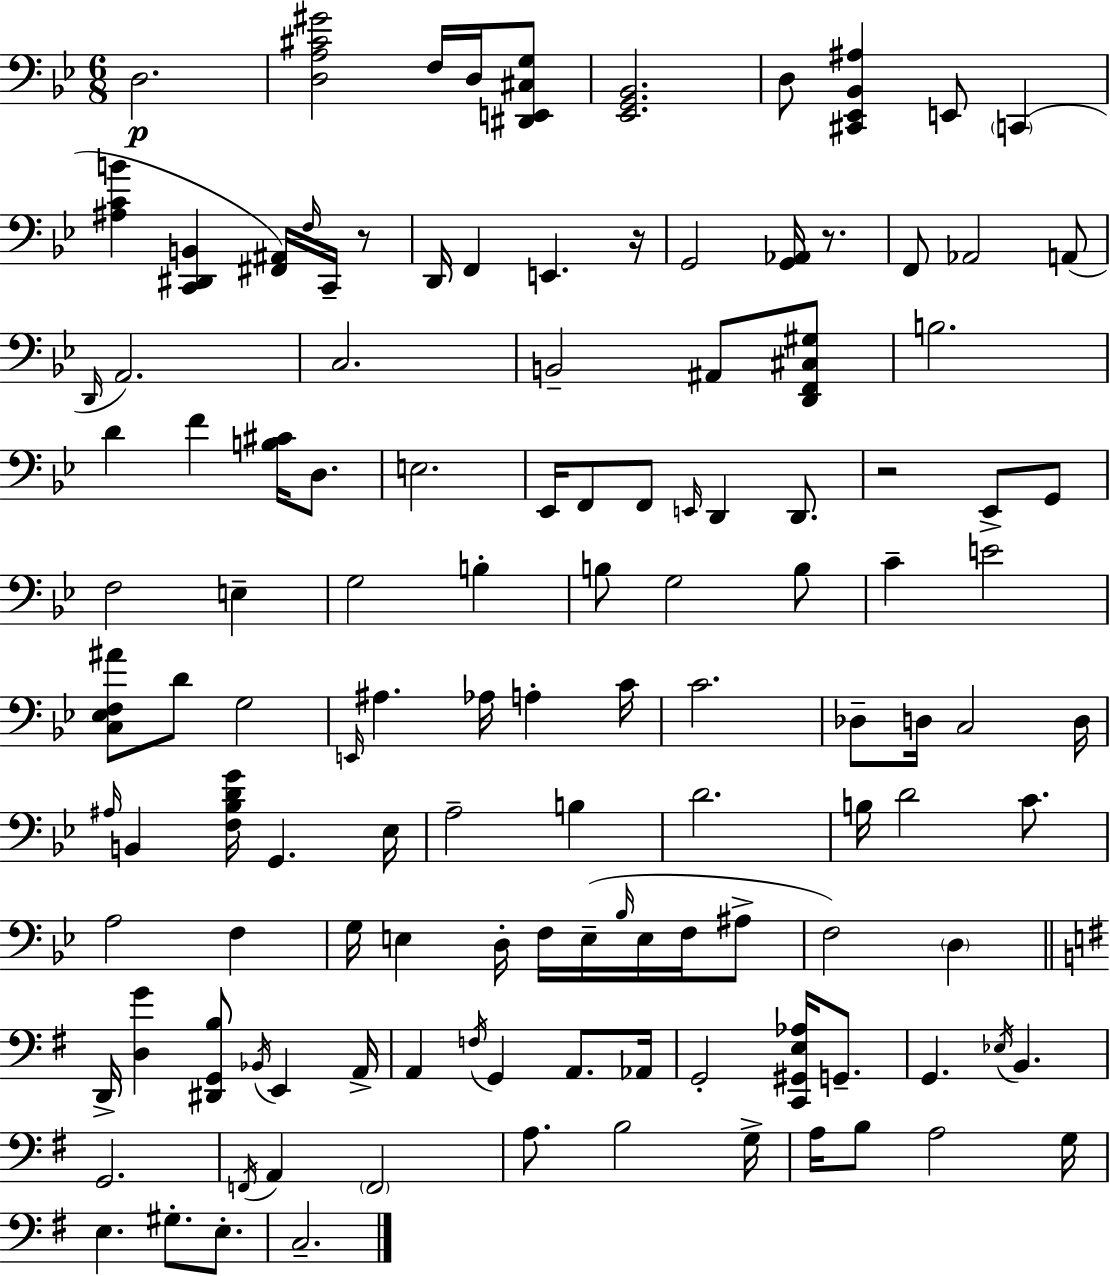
{
  \clef bass
  \numericTimeSignature
  \time 6/8
  \key bes \major
  d2.\p | <d a cis' gis'>2 f16 d16 <dis, e, cis g>8 | <ees, g, bes,>2. | d8 <cis, ees, bes, ais>4 e,8 \parenthesize c,4( | \break <ais c' b'>4 <c, dis, b,>4 <fis, ais,>16) \grace { f16 } c,16-- r8 | d,16 f,4 e,4. r16 | g,2 <g, aes,>16 r8. | f,8 aes,2 a,8( | \break \grace { d,16 } a,2.) | c2. | b,2-- ais,8 <d, f, cis gis>8 | b2. | \break d'4 f'4 <b cis'>16 d8. | e2. | ees,16 f,8 f,8 \grace { e,16 } d,4 d,8. | r2 ees,8-> g,8 | \break f2 e4-- | g2 b4-. | b8 g2 b8 | c'4-- e'2 | \break <c ees f ais'>8 d'8 g2 | \grace { e,16 } ais4. aes16 a4-. c'16 | c'2. | des8-- d16 c2 d16 | \break \grace { ais16 } b,4 <f bes d' g'>16 g,4. ees16 | a2-- b4 | d'2. | b16 d'2 c'8. | \break a2 f4 | g16 e4 d16-. f16 e16--( \grace { bes16 } e16 f16 ais8-> | f2) \parenthesize d4 | \bar "||" \break \key g \major d,16-> <d g'>4 <dis, g, b>8 \acciaccatura { bes,16 } e,4 a,16-> | a,4 \acciaccatura { f16 } g,4 a,8. aes,16 | g,2-. <c, gis, e aes>16 g,8.-- | g,4. \acciaccatura { ees16 } b,4. | \break g,2. | \acciaccatura { f,16 } a,4 \parenthesize f,2 | a8. b2 g16-> | a16 b8 a2 g16 | \break e4. gis8.-. e8.-. | c2.-- | \bar "|."
}